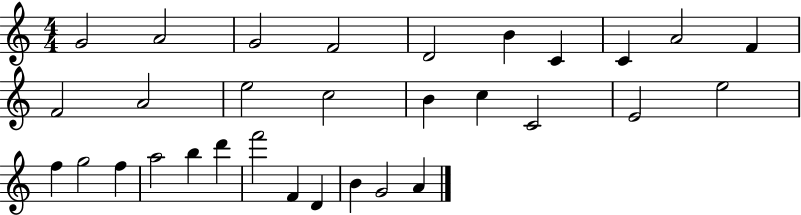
G4/h A4/h G4/h F4/h D4/h B4/q C4/q C4/q A4/h F4/q F4/h A4/h E5/h C5/h B4/q C5/q C4/h E4/h E5/h F5/q G5/h F5/q A5/h B5/q D6/q F6/h F4/q D4/q B4/q G4/h A4/q